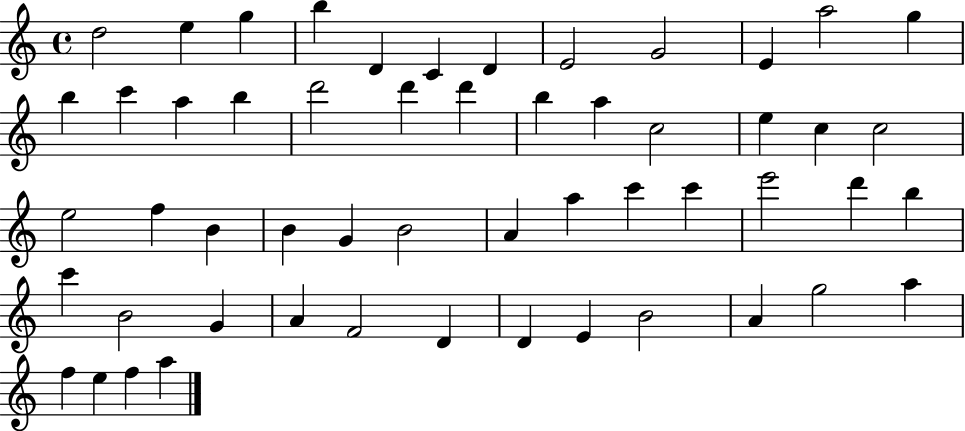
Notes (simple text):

D5/h E5/q G5/q B5/q D4/q C4/q D4/q E4/h G4/h E4/q A5/h G5/q B5/q C6/q A5/q B5/q D6/h D6/q D6/q B5/q A5/q C5/h E5/q C5/q C5/h E5/h F5/q B4/q B4/q G4/q B4/h A4/q A5/q C6/q C6/q E6/h D6/q B5/q C6/q B4/h G4/q A4/q F4/h D4/q D4/q E4/q B4/h A4/q G5/h A5/q F5/q E5/q F5/q A5/q